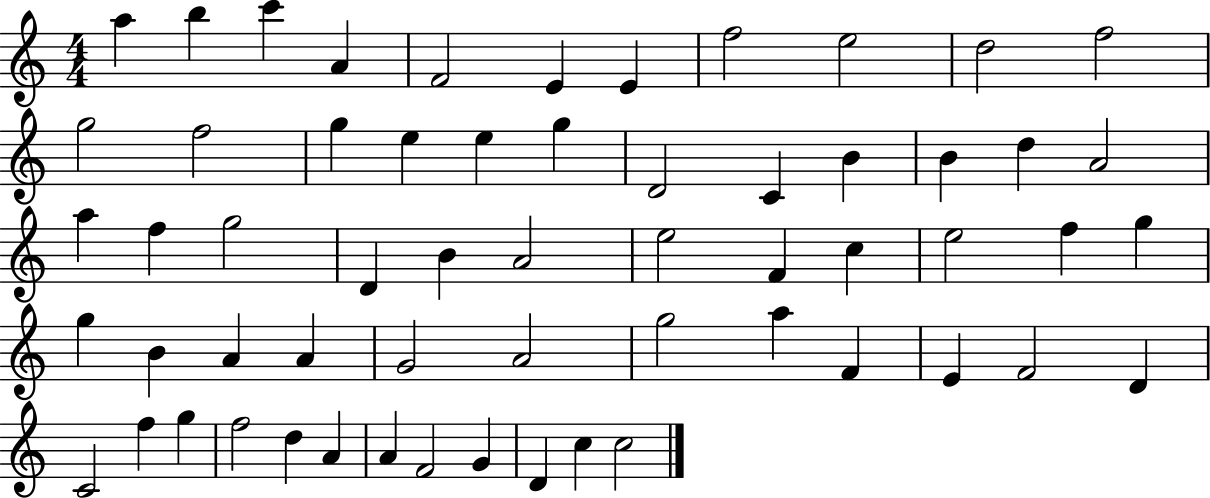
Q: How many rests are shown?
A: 0